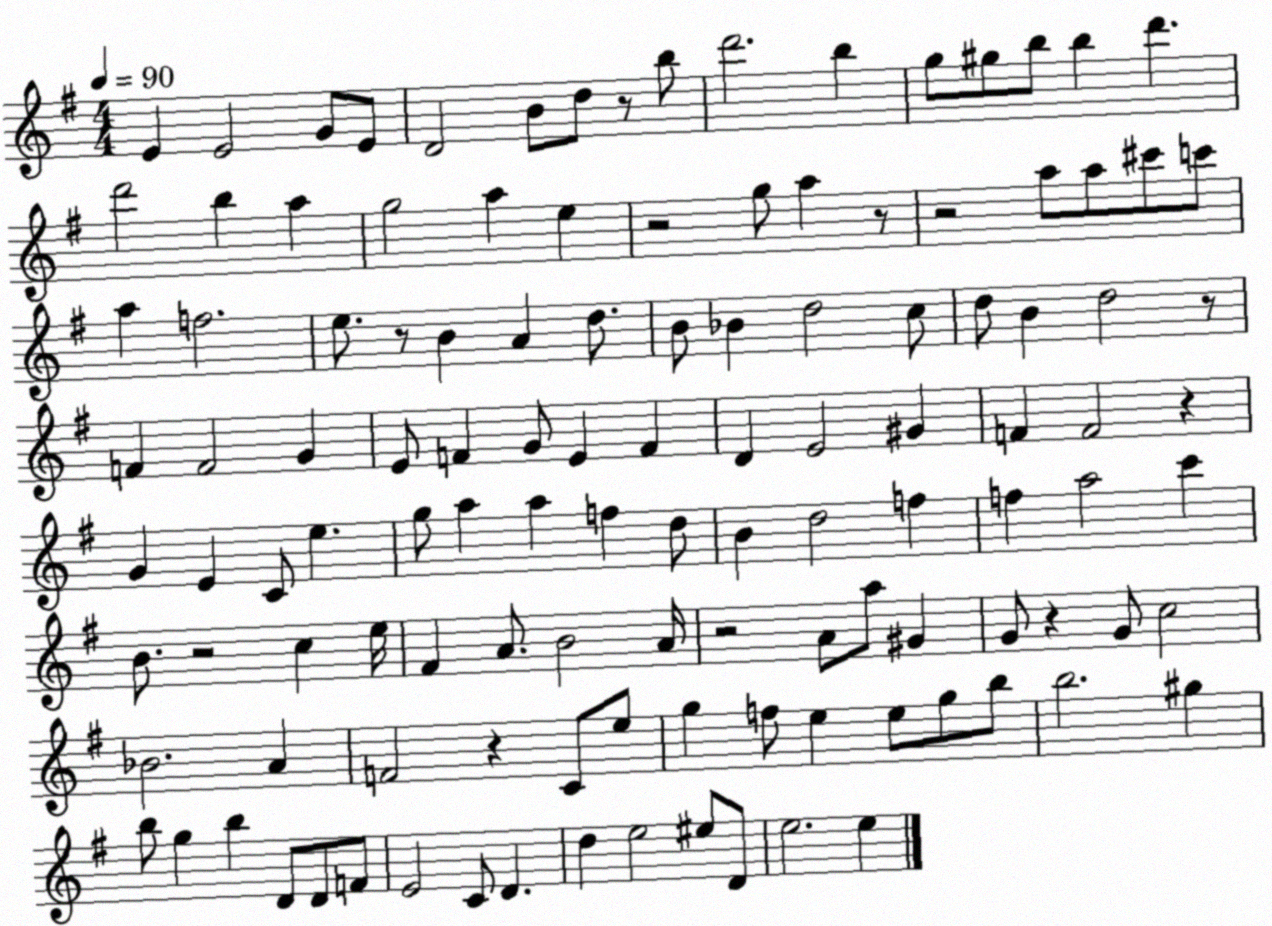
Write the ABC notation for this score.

X:1
T:
M:4/4
L:1/8
Q:1/4=90
K:G
E2 E4 G E | D4 B d z b | d'6 b2 | g ^g b b2 d'3 |
d'4 b2 a2 | g4 a2 e2 | z4 g a2 z | z4 a a ^c' =c' |
a2 =f6 | e3/2 z B2 A2 d3/2 | B _B2 d4 c | d B2 d4 z |
=F2 =F4 G2 | E =F2 G E2 =F2 | D2 E4 ^G2 | =F2 =F4 z2 |
G2 E2 C e3 | g a2 a2 =f2 d | B2 d4 =f2 | =f2 a4 c'2 |
B3/2 z4 c2 e/2 | F2 A3/2 B4 A/2 | z4 A a ^G2 | G z2 G c4 |
_B6 A2 | =F4 z2 C e | g2 =f e2 e g b | b6 ^g2 |
b g2 b2 D D =F | E4 C D3 | d2 e4 ^e D | e6 e2 |]